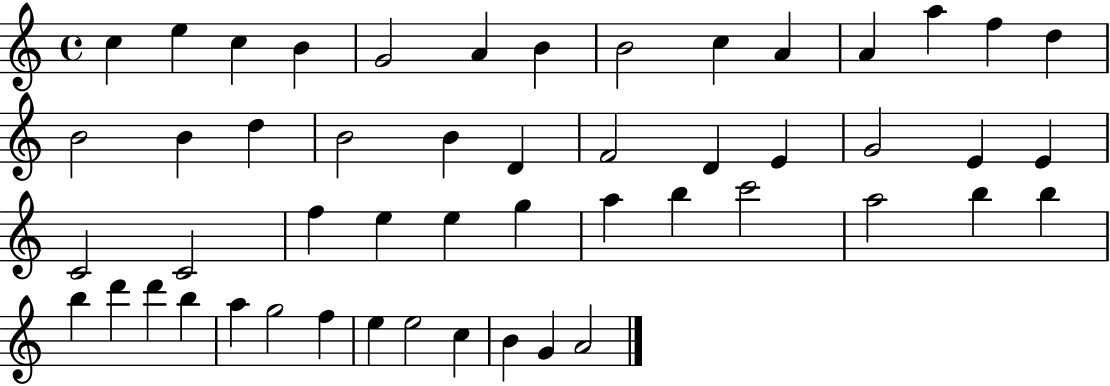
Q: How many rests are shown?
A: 0